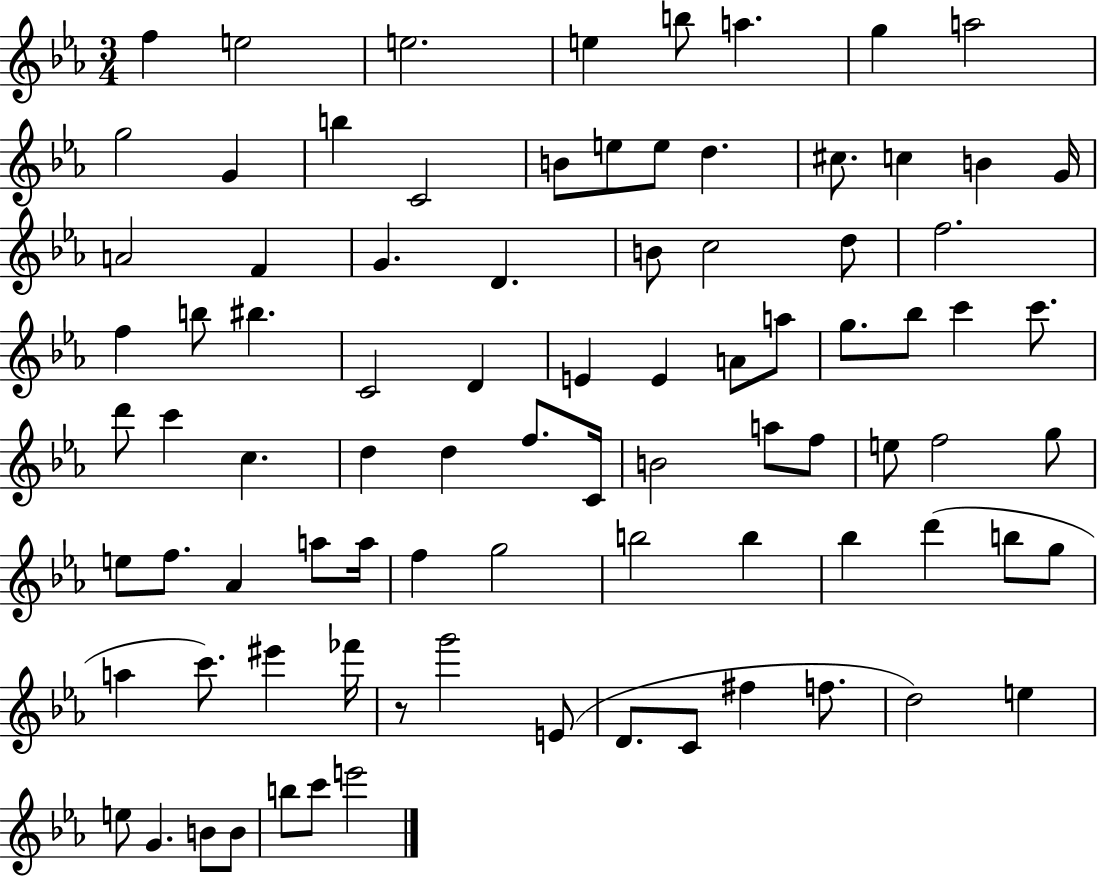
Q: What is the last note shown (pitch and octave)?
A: E6